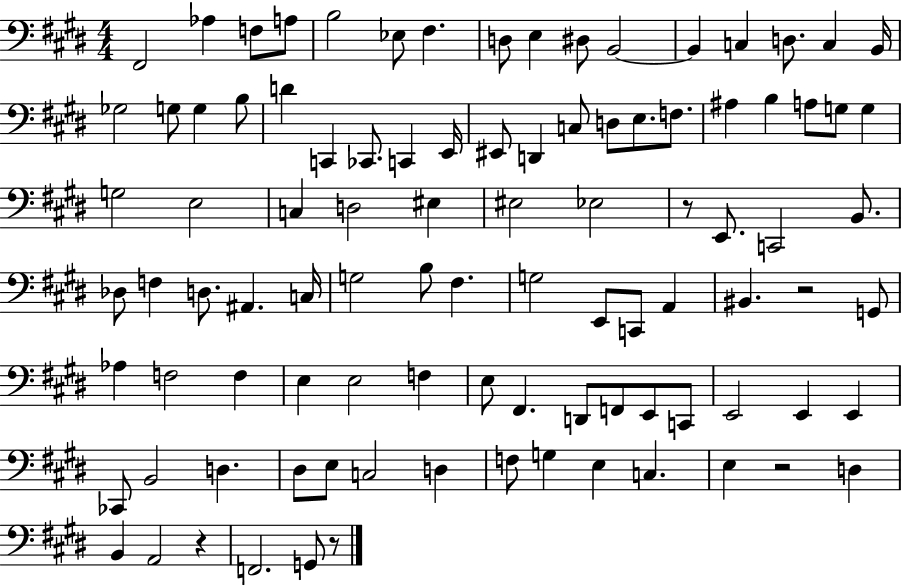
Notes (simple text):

F#2/h Ab3/q F3/e A3/e B3/h Eb3/e F#3/q. D3/e E3/q D#3/e B2/h B2/q C3/q D3/e. C3/q B2/s Gb3/h G3/e G3/q B3/e D4/q C2/q Cb2/e. C2/q E2/s E#2/e D2/q C3/e D3/e E3/e. F3/e. A#3/q B3/q A3/e G3/e G3/q G3/h E3/h C3/q D3/h E#3/q E#3/h Eb3/h R/e E2/e. C2/h B2/e. Db3/e F3/q D3/e. A#2/q. C3/s G3/h B3/e F#3/q. G3/h E2/e C2/e A2/q B#2/q. R/h G2/e Ab3/q F3/h F3/q E3/q E3/h F3/q E3/e F#2/q. D2/e F2/e E2/e C2/e E2/h E2/q E2/q Cb2/e B2/h D3/q. D#3/e E3/e C3/h D3/q F3/e G3/q E3/q C3/q. E3/q R/h D3/q B2/q A2/h R/q F2/h. G2/e R/e